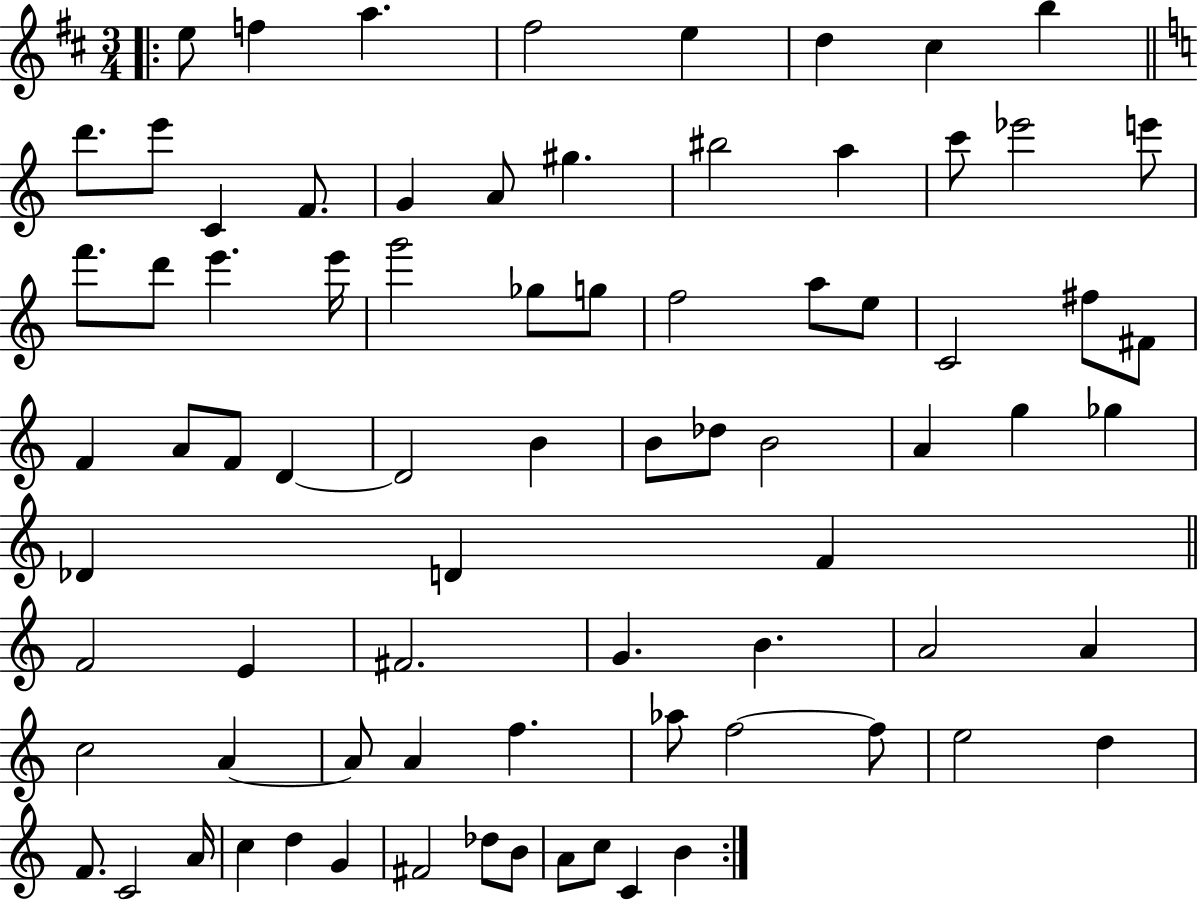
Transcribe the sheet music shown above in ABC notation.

X:1
T:
M:3/4
L:1/8
K:D
|: e =f2 a3 | f4 e2 | d2 c2 b2 ||
K:C
d'3/2 e' C2 F3/2 | G2 A ^g3 | ^b4 a2 | c' _e'4 =e' |
f'3/2 d' e'3 e'/2 | g'4 _g =g | f4 a e | C4 ^f ^F |
F2 A F D2- | D4 B2 | B _d B4 | A2 g2 _g2 |
_D2 =D2 F2 ||
K:Am
F4 E2 | ^F6 | G3 B3 | A4 A2 |
c4 A2- | A A2 f3 | _a f4- f | e4 d2 |
F3/2 C4 A/2 | c2 d2 G2 | ^F4 _d B | A c C2 B2 :|